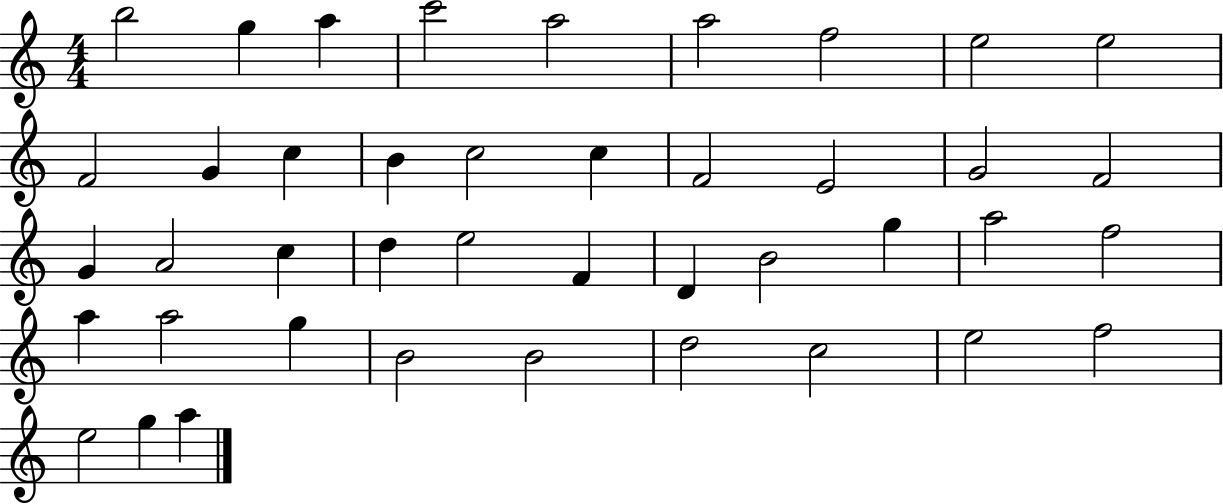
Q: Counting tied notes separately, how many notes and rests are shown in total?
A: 42